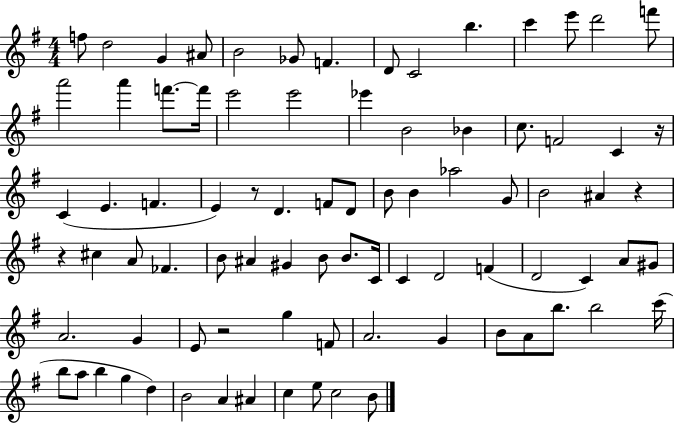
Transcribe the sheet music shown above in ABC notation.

X:1
T:
M:4/4
L:1/8
K:G
=f d4 G2 ^A | B4 _G =F3 | D C4 b3 | c'2 e' d'4 =f' |
a'4 a'2 =f'3/2- =f'/2 | e'4 e'4 | _e'2 B4 _B2 | c3/2 =F4 C2 z/2 |
(C2 E3 =F3 | E2) z D3 =F D | B B2 _a4 G | B4 ^A2 z2 |
z2 ^c2 A _F3 | B ^A2 ^G2 B B3/2 C/2 | C2 D4 (=F2 | D4 C2) A ^G |
A6 G2 | E z4 g2 =F | A6 G2 | B A b3/2 b4 (c'/2 |
b a b2 g2 d2) | B4 A2 ^A2 | c2 e c4 B |]